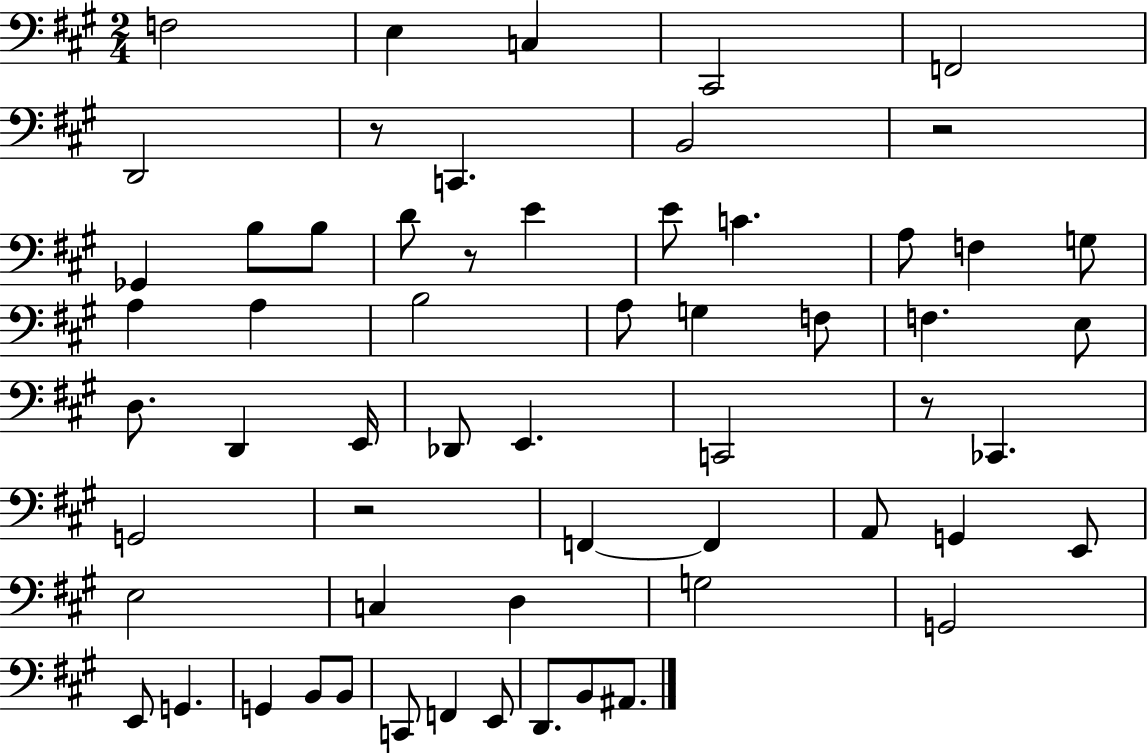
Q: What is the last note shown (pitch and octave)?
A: A#2